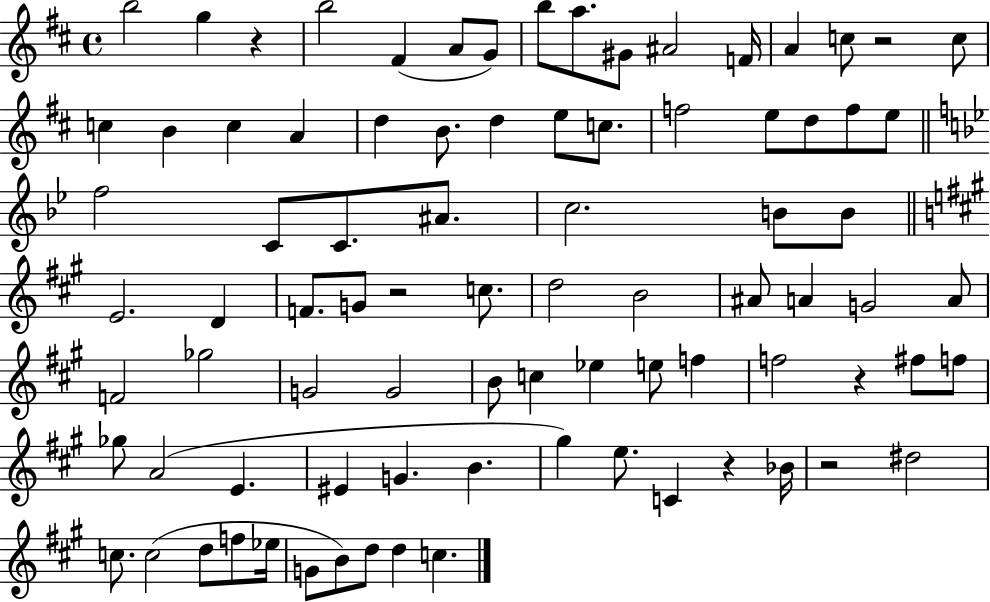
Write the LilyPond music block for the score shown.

{
  \clef treble
  \time 4/4
  \defaultTimeSignature
  \key d \major
  b''2 g''4 r4 | b''2 fis'4( a'8 g'8) | b''8 a''8. gis'8 ais'2 f'16 | a'4 c''8 r2 c''8 | \break c''4 b'4 c''4 a'4 | d''4 b'8. d''4 e''8 c''8. | f''2 e''8 d''8 f''8 e''8 | \bar "||" \break \key bes \major f''2 c'8 c'8. ais'8. | c''2. b'8 b'8 | \bar "||" \break \key a \major e'2. d'4 | f'8. g'8 r2 c''8. | d''2 b'2 | ais'8 a'4 g'2 a'8 | \break f'2 ges''2 | g'2 g'2 | b'8 c''4 ees''4 e''8 f''4 | f''2 r4 fis''8 f''8 | \break ges''8 a'2( e'4. | eis'4 g'4. b'4. | gis''4) e''8. c'4 r4 bes'16 | r2 dis''2 | \break c''8. c''2( d''8 f''8 ees''16 | g'8 b'8) d''8 d''4 c''4. | \bar "|."
}